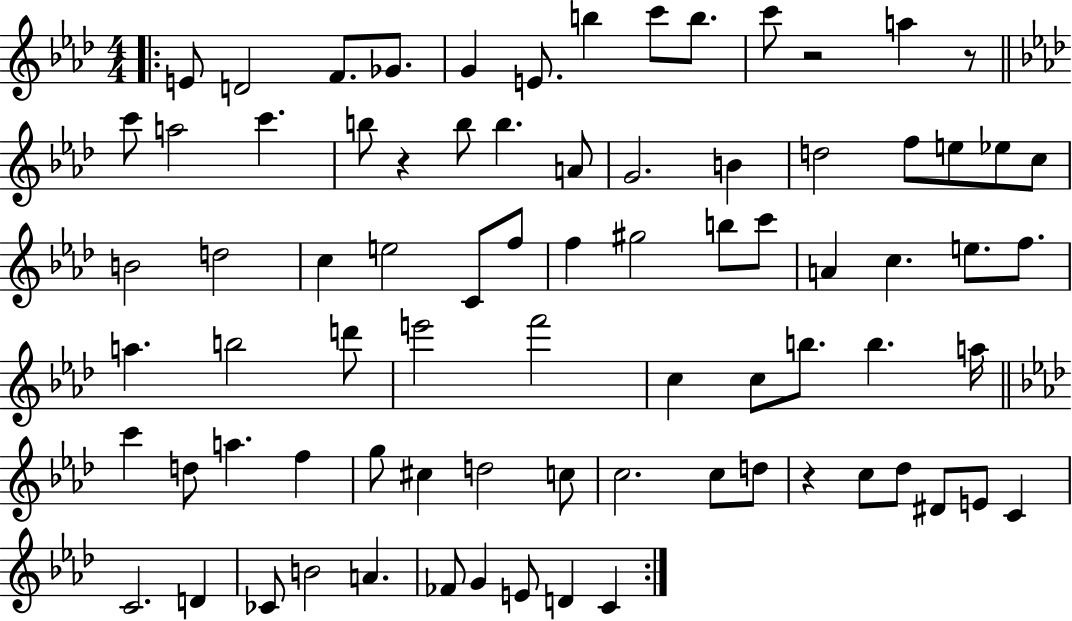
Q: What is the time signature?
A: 4/4